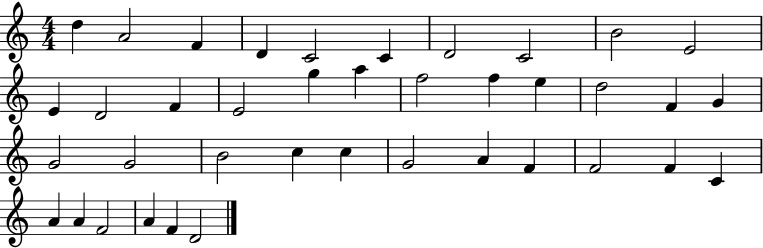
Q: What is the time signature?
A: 4/4